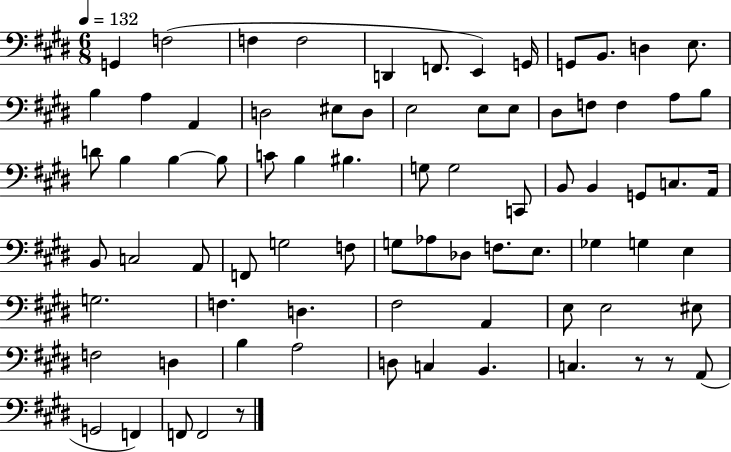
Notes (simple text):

G2/q F3/h F3/q F3/h D2/q F2/e. E2/q G2/s G2/e B2/e. D3/q E3/e. B3/q A3/q A2/q D3/h E#3/e D3/e E3/h E3/e E3/e D#3/e F3/e F3/q A3/e B3/e D4/e B3/q B3/q B3/e C4/e B3/q B#3/q. G3/e G3/h C2/e B2/e B2/q G2/e C3/e. A2/s B2/e C3/h A2/e F2/e G3/h F3/e G3/e Ab3/e Db3/e F3/e. E3/e. Gb3/q G3/q E3/q G3/h. F3/q. D3/q. F#3/h A2/q E3/e E3/h E#3/e F3/h D3/q B3/q A3/h D3/e C3/q B2/q. C3/q. R/e R/e A2/e G2/h F2/q F2/e F2/h R/e